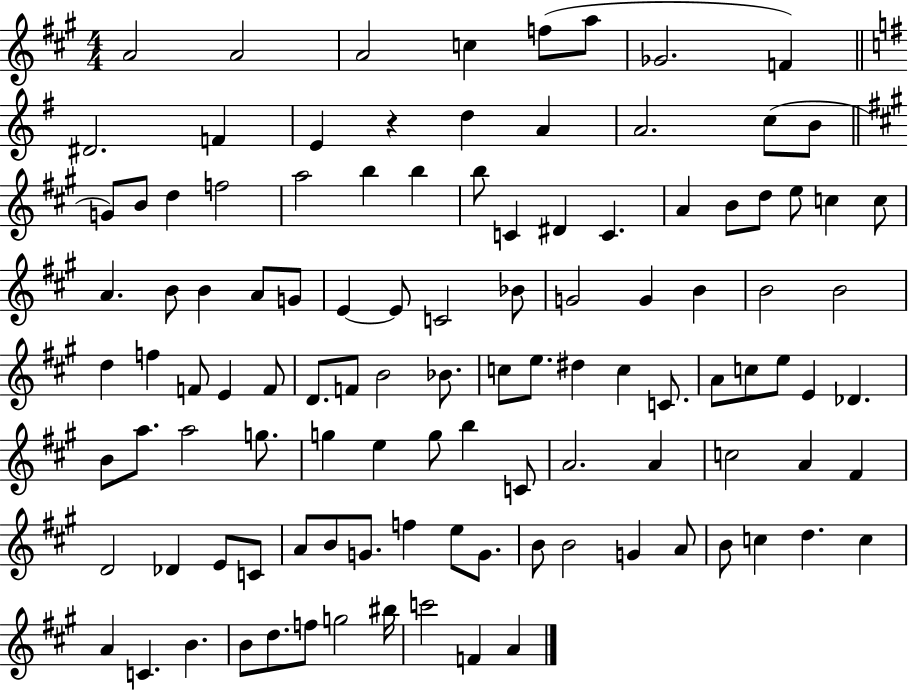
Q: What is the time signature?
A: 4/4